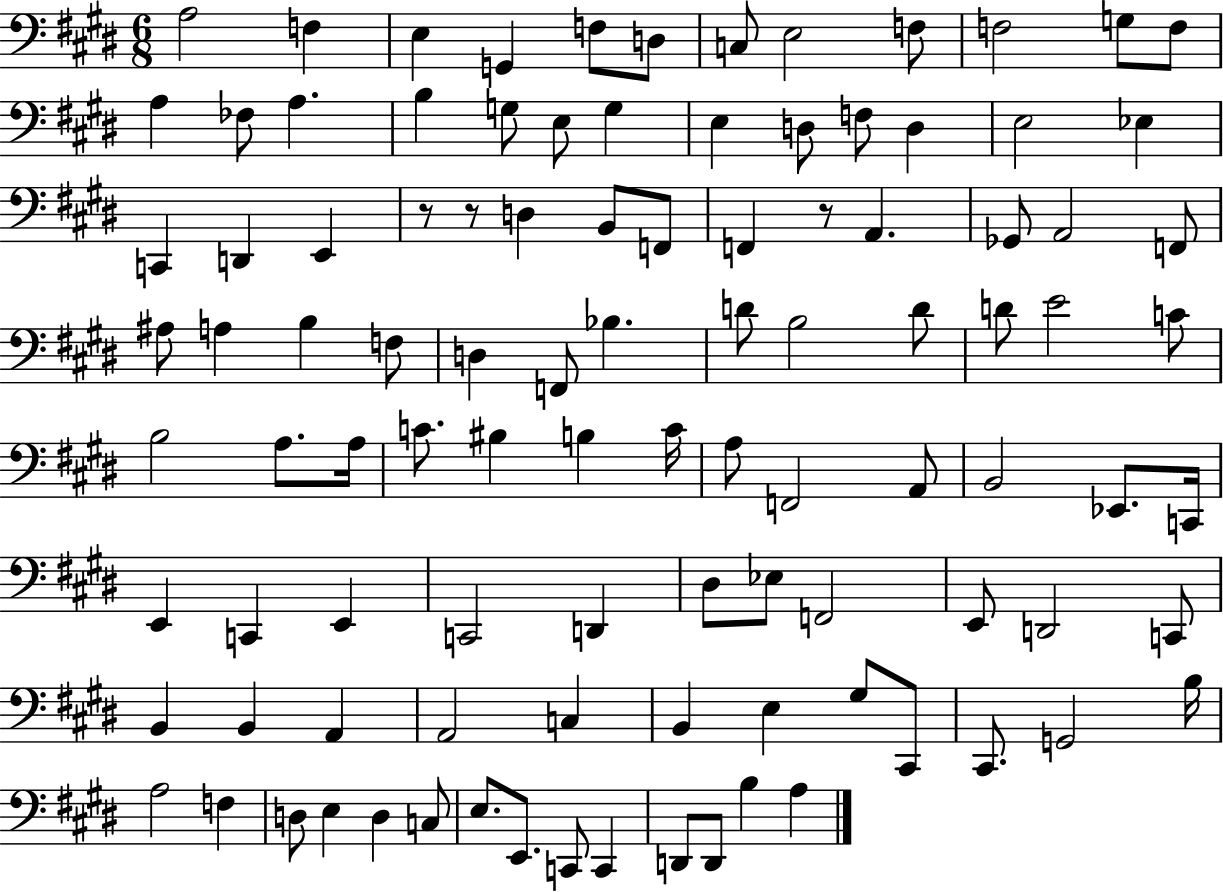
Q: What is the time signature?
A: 6/8